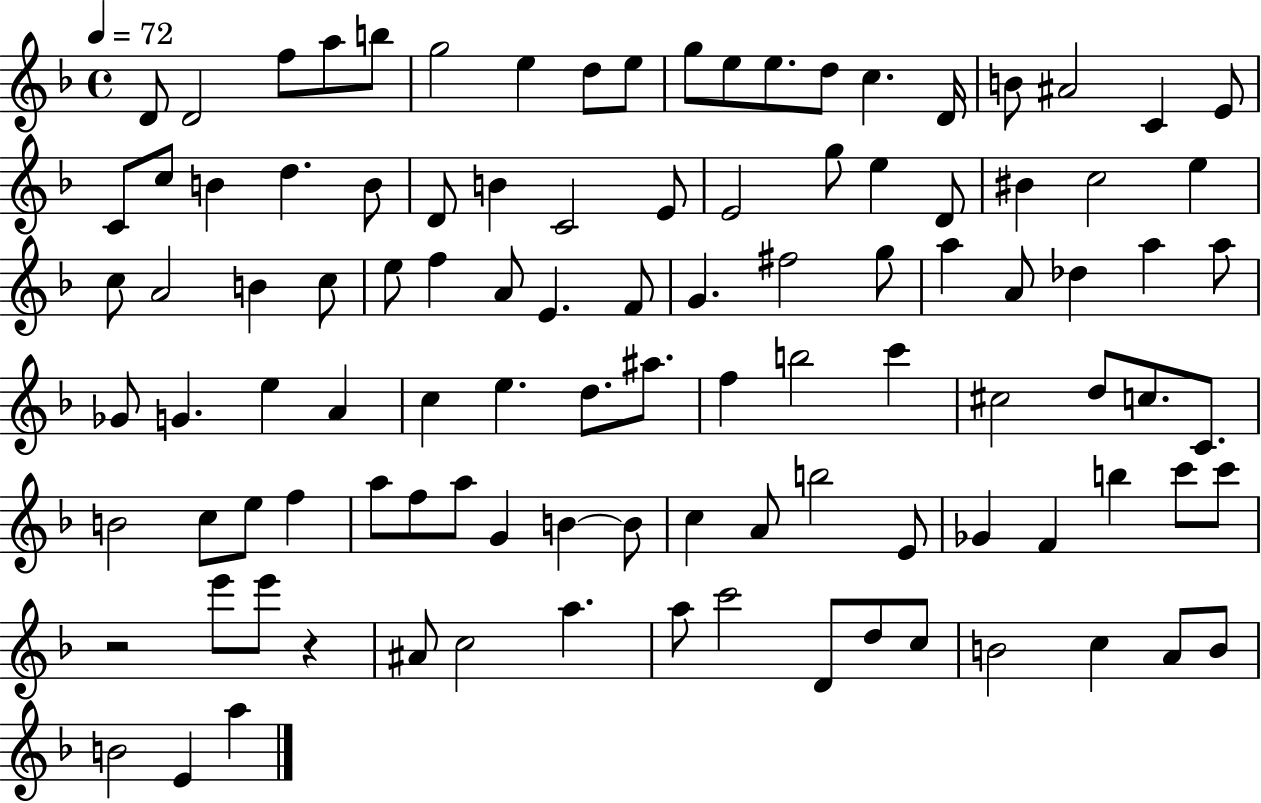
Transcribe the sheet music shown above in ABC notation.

X:1
T:
M:C
L:1/8
Q:1/4=72
K:F
D D4 f a =b | g4 e2 d e | g e e3/2 d c3 D/2 | =B ^A4 C2 E |
C c =B2 d3 =B | D =B2 C4 E | E4 g e2 D | ^B2 c4 e2 |
c A4 =B2 c | e f2 A E3 F | G3 ^f4 g | a2 A _d2 a2 a |
_G =G3 e2 A2 | c2 e3 d3/2 ^a3/2 | f2 =b4 c'2 | ^c4 d =c3/2 =C3/2 |
=B4 c e f2 | a f a G2 =B2- =B | c2 A =b4 E | _G2 F2 =b2 c' c' |
z4 e' e' z2 | ^A c4 =a3 | a c'4 D d c | =B4 c2 A =B |
=B4 E2 a2 |]